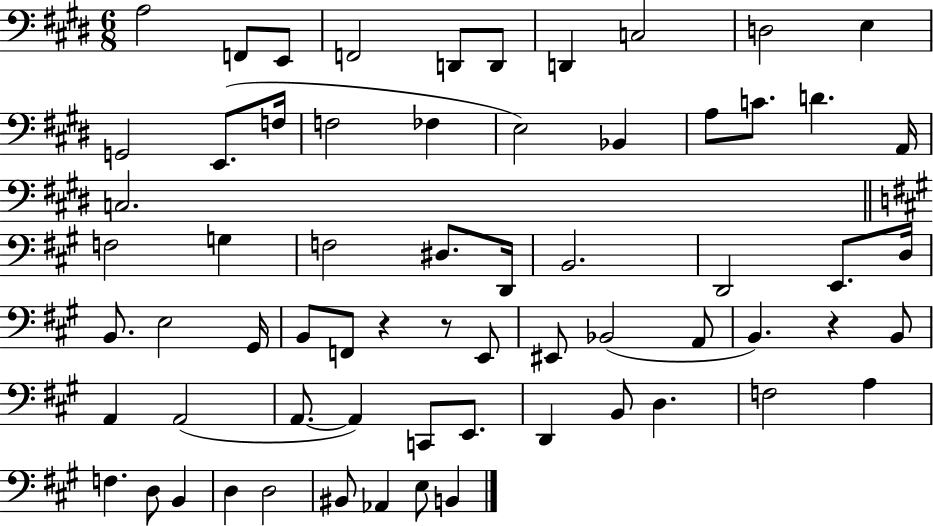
{
  \clef bass
  \numericTimeSignature
  \time 6/8
  \key e \major
  a2 f,8 e,8 | f,2 d,8 d,8 | d,4 c2 | d2 e4 | \break g,2 e,8.( f16 | f2 fes4 | e2) bes,4 | a8 c'8. d'4. a,16 | \break c2. | \bar "||" \break \key a \major f2 g4 | f2 dis8. d,16 | b,2. | d,2 e,8. d16 | \break b,8. e2 gis,16 | b,8 f,8 r4 r8 e,8 | eis,8 bes,2( a,8 | b,4.) r4 b,8 | \break a,4 a,2( | a,8.~ a,4) c,8 e,8. | d,4 b,8 d4. | f2 a4 | \break f4. d8 b,4 | d4 d2 | bis,8 aes,4 e8 b,4 | \bar "|."
}